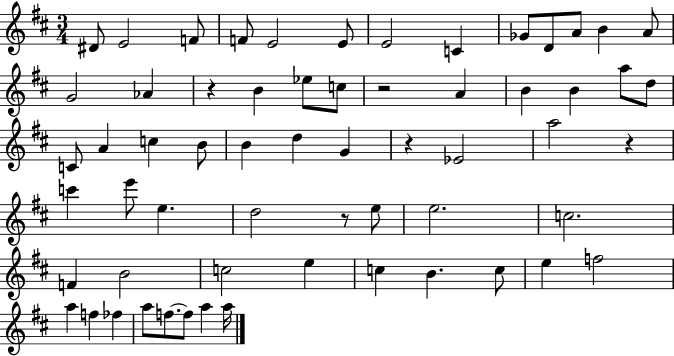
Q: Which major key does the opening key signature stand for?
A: D major